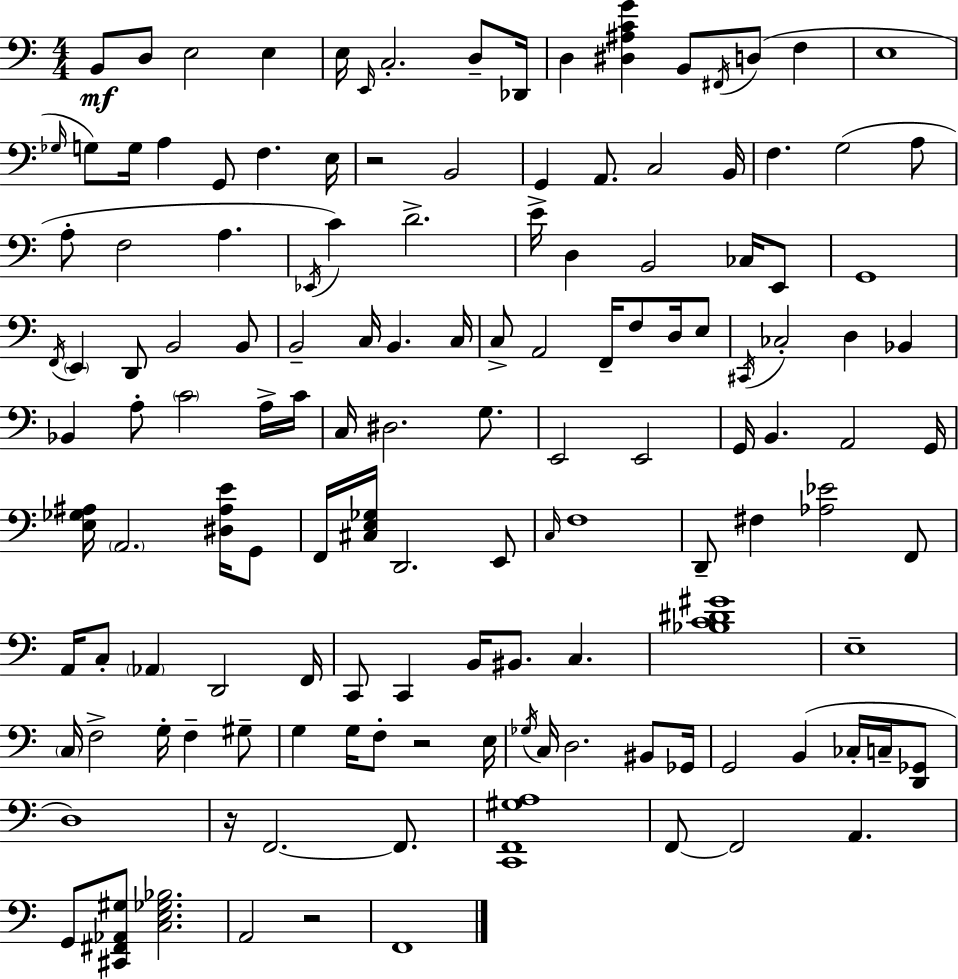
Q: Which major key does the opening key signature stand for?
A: C major